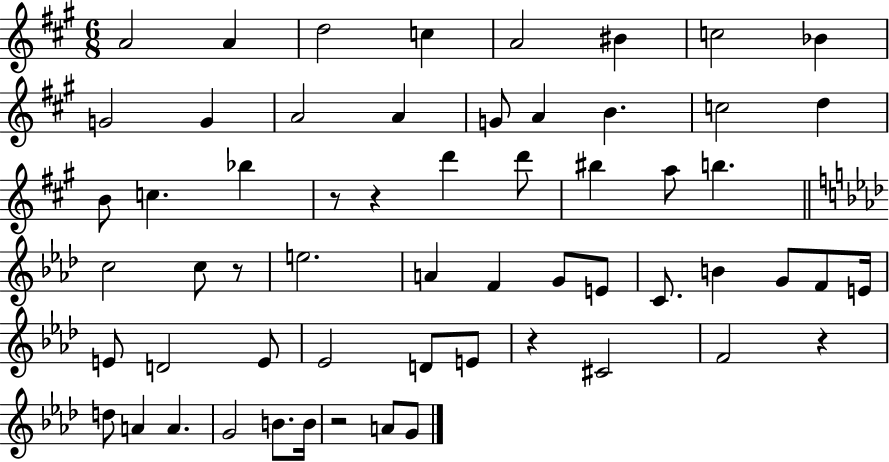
{
  \clef treble
  \numericTimeSignature
  \time 6/8
  \key a \major
  a'2 a'4 | d''2 c''4 | a'2 bis'4 | c''2 bes'4 | \break g'2 g'4 | a'2 a'4 | g'8 a'4 b'4. | c''2 d''4 | \break b'8 c''4. bes''4 | r8 r4 d'''4 d'''8 | bis''4 a''8 b''4. | \bar "||" \break \key f \minor c''2 c''8 r8 | e''2. | a'4 f'4 g'8 e'8 | c'8. b'4 g'8 f'8 e'16 | \break e'8 d'2 e'8 | ees'2 d'8 e'8 | r4 cis'2 | f'2 r4 | \break d''8 a'4 a'4. | g'2 b'8. b'16 | r2 a'8 g'8 | \bar "|."
}